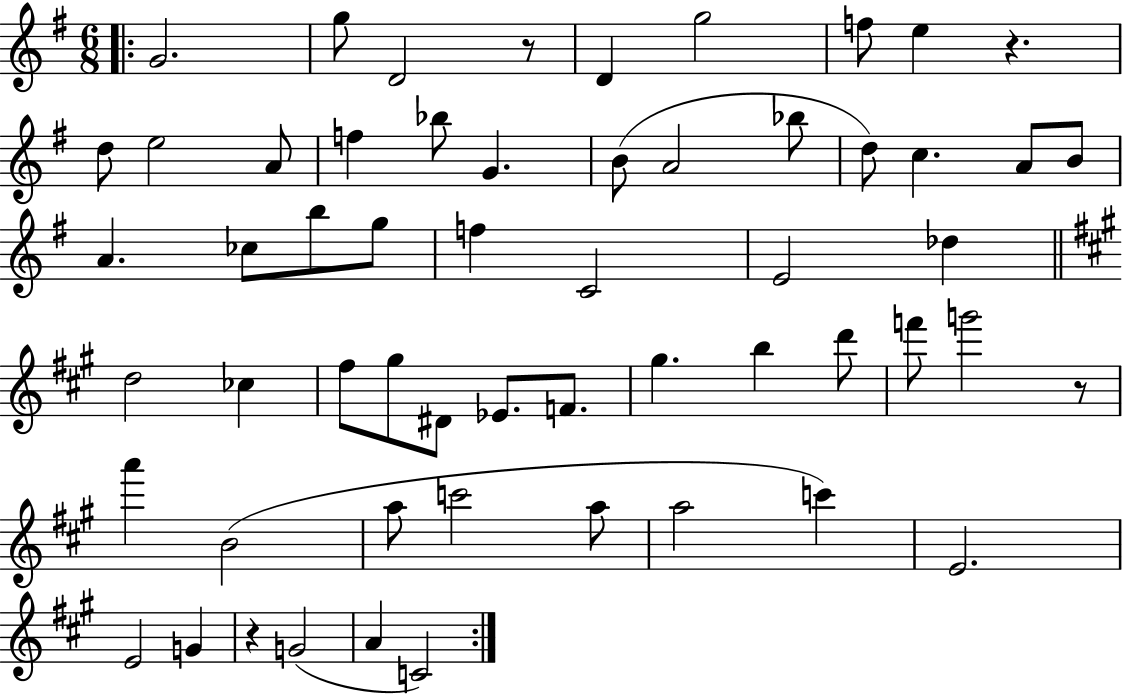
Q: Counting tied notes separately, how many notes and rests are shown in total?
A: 57